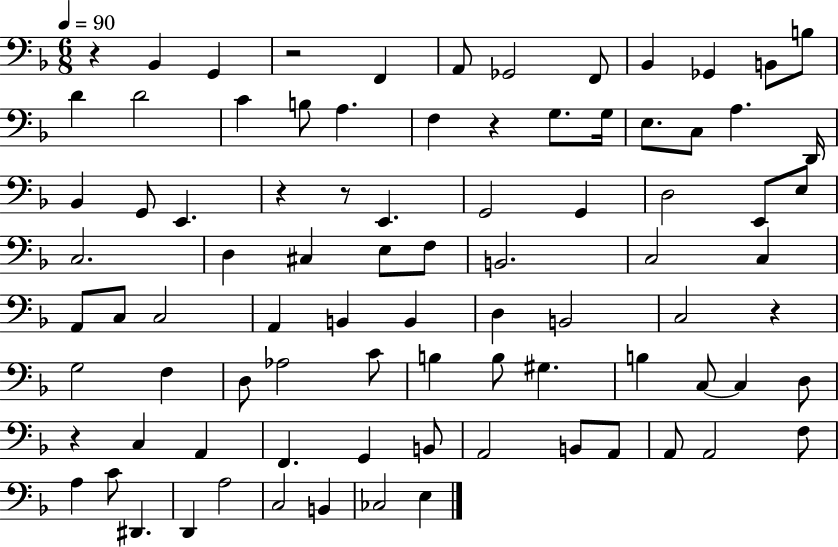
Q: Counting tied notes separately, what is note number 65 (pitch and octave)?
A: B2